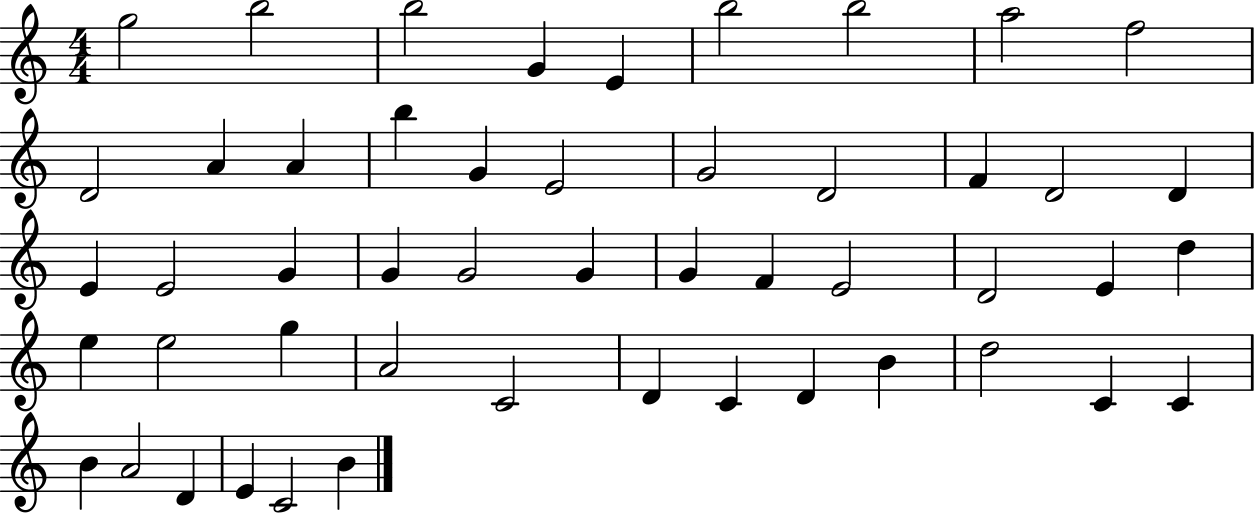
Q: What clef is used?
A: treble